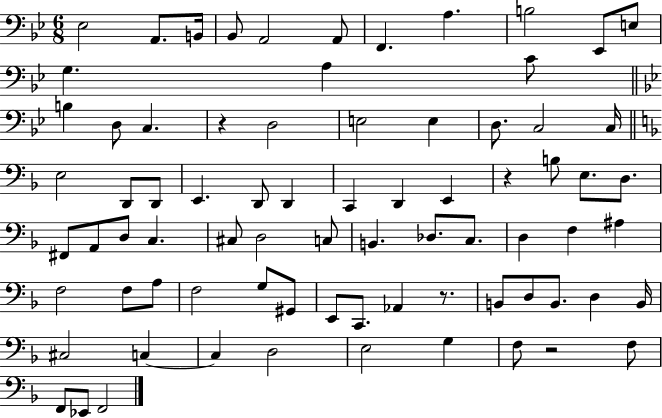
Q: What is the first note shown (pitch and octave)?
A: Eb3